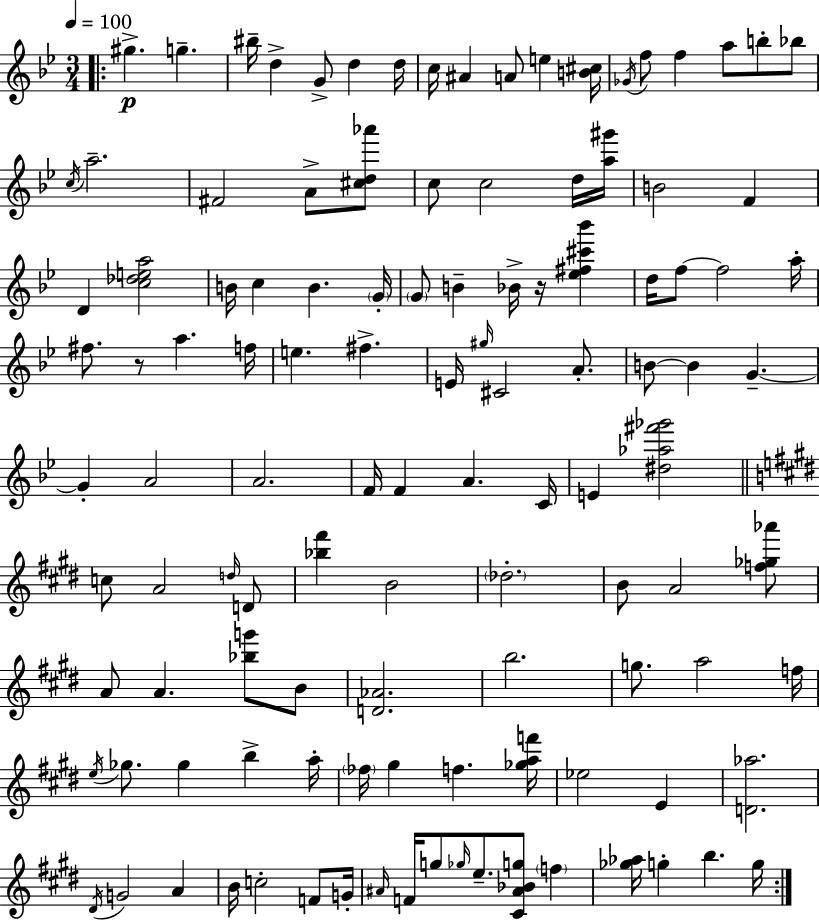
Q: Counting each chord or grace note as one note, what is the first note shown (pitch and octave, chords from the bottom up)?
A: G#5